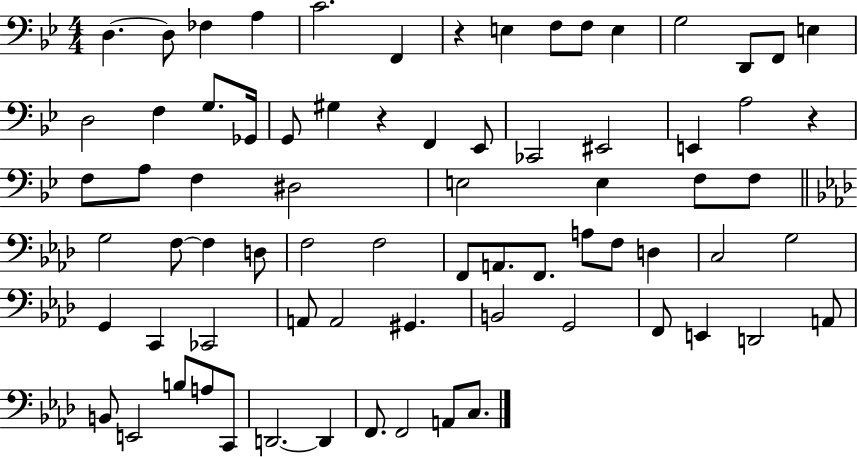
X:1
T:
M:4/4
L:1/8
K:Bb clef=bass
D,3- D, _F,2 A,2 | C6 F,,2 | z2 =E,2 F, F, =E,2 | G,4 D,, F,, =E,2 |
D,4 F,2 G,3/2 _G,,/2 | G,, ^G,2 z2 F,,2 E,, | _C,,4 ^E,,4 | =E,,2 A,4 z2 |
F, A, F,2 ^D,4 | =E,4 =E,2 F, F, ||
K:Fm clef=bass
G,4 F,- F,2 =D, | F,4 F,4 | F,, =A,,3/2 F,,3/2 =A, F, =D,2 | C,4 G,4 |
G,,2 C,,2 _C,,4 | =A,, =A,,4 ^G,,3 | =B,,4 G,,4 | F,, =E,,2 =D,,4 =A,, |
=B,, =E,,4 =B, =A, C,, | =D,,6- =D,,2 | F,,3/2 F,,4 =A,, C,3/2 |]